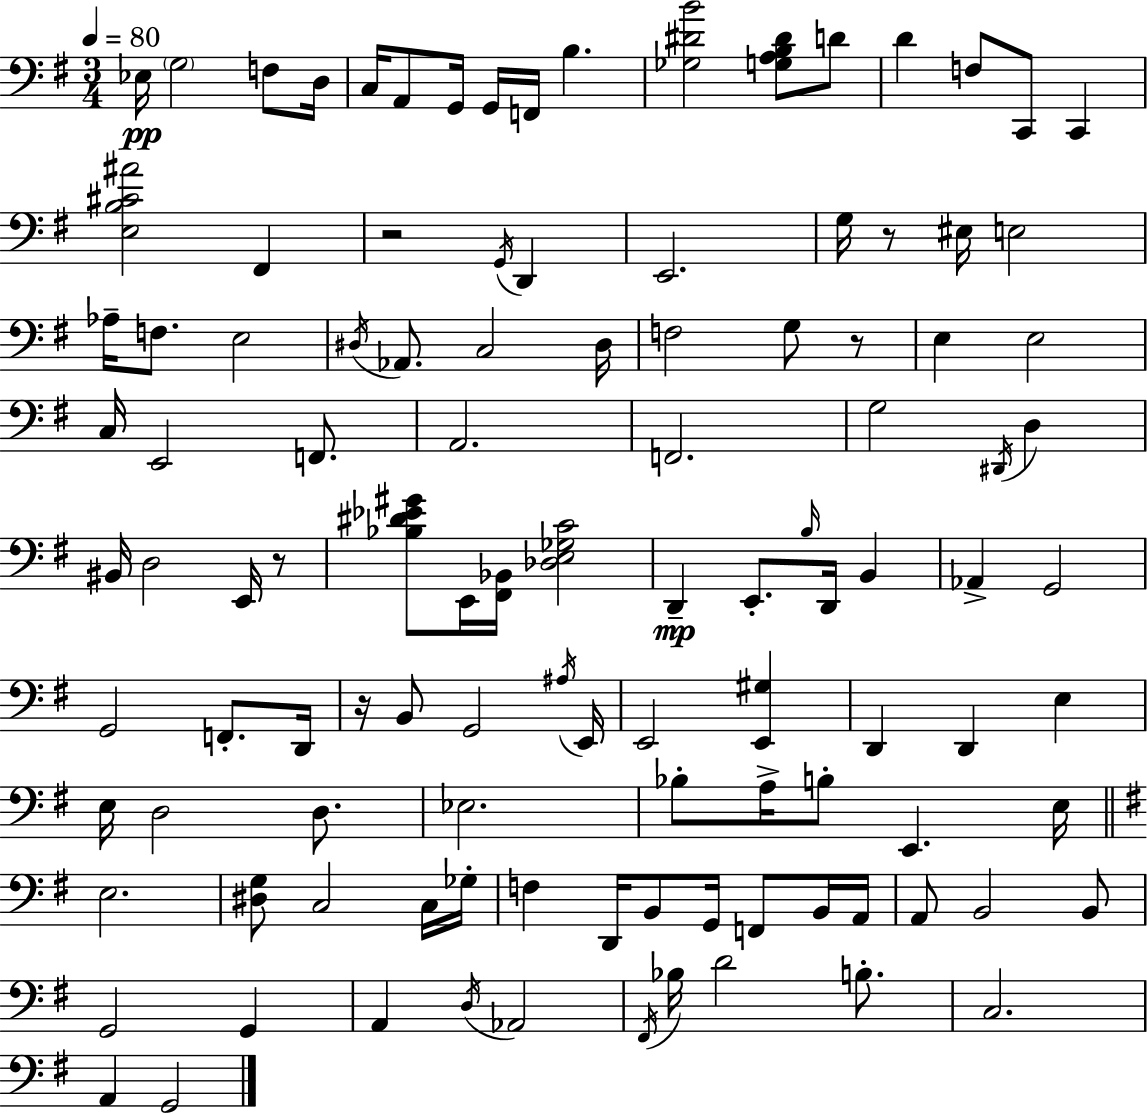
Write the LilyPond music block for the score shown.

{
  \clef bass
  \numericTimeSignature
  \time 3/4
  \key g \major
  \tempo 4 = 80
  ees16\pp \parenthesize g2 f8 d16 | c16 a,8 g,16 g,16 f,16 b4. | <ges dis' b'>2 <g a b dis'>8 d'8 | d'4 f8 c,8 c,4 | \break <e b cis' ais'>2 fis,4 | r2 \acciaccatura { g,16 } d,4 | e,2. | g16 r8 eis16 e2 | \break aes16-- f8. e2 | \acciaccatura { dis16 } aes,8. c2 dis16 | f2 g8 r8 | e4 e2 | \break c16 e,2 f,8. | a,2. | f,2. | g2 \acciaccatura { dis,16 } d4 | \break bis,16 d2 e,16 r8 | <bes dis' ees' gis'>8 e,16 <fis, bes,>16 <des e ges c'>2 | d,4--\mp e,8.-. \grace { b16 } d,16 b,4 | aes,4-> g,2 | \break g,2 f,8.-. d,16 | r16 b,8 g,2 \acciaccatura { ais16 } e,16 | e,2 <e, gis>4 | d,4 d,4 e4 | \break e16 d2 d8. | ees2. | bes8-. a16-> b8-. e,4. e16 | \bar "||" \break \key e \minor e2. | <dis g>8 c2 c16 ges16-. | f4 d,16 b,8 g,16 f,8 b,16 a,16 | a,8 b,2 b,8 | \break g,2 g,4 | a,4 \acciaccatura { d16 } aes,2 | \acciaccatura { fis,16 } bes16 d'2 b8.-. | c2. | \break a,4 g,2 | \bar "|."
}